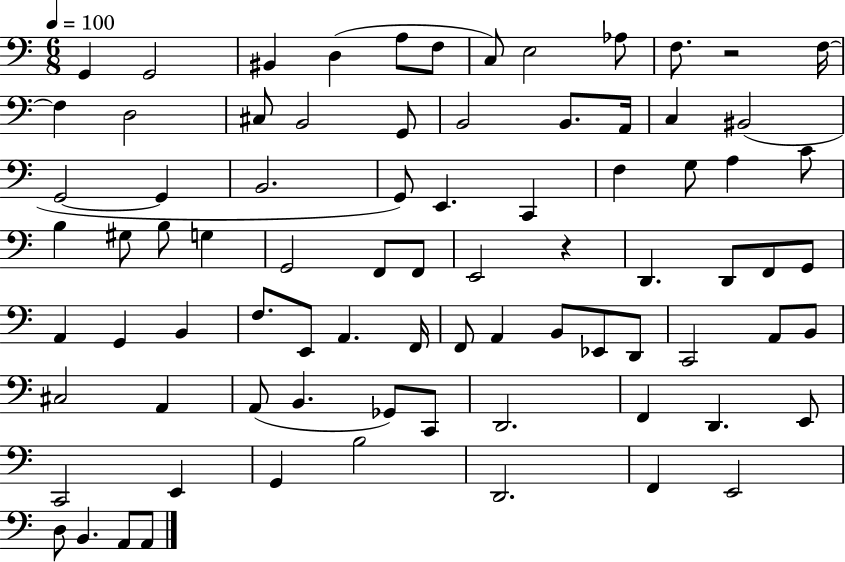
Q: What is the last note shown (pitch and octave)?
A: A2